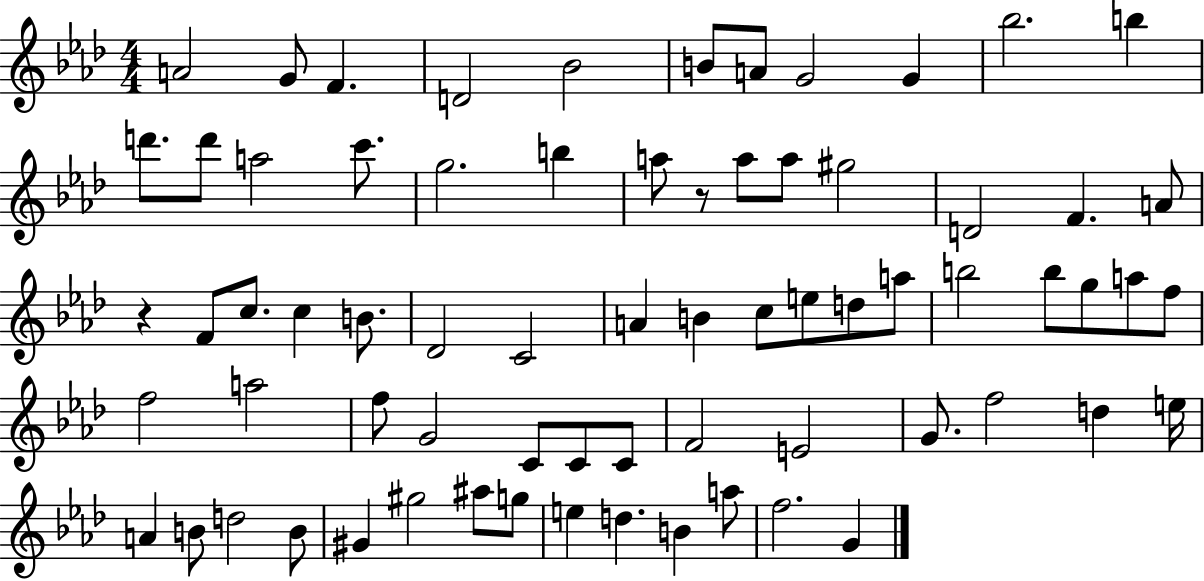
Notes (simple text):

A4/h G4/e F4/q. D4/h Bb4/h B4/e A4/e G4/h G4/q Bb5/h. B5/q D6/e. D6/e A5/h C6/e. G5/h. B5/q A5/e R/e A5/e A5/e G#5/h D4/h F4/q. A4/e R/q F4/e C5/e. C5/q B4/e. Db4/h C4/h A4/q B4/q C5/e E5/e D5/e A5/e B5/h B5/e G5/e A5/e F5/e F5/h A5/h F5/e G4/h C4/e C4/e C4/e F4/h E4/h G4/e. F5/h D5/q E5/s A4/q B4/e D5/h B4/e G#4/q G#5/h A#5/e G5/e E5/q D5/q. B4/q A5/e F5/h. G4/q